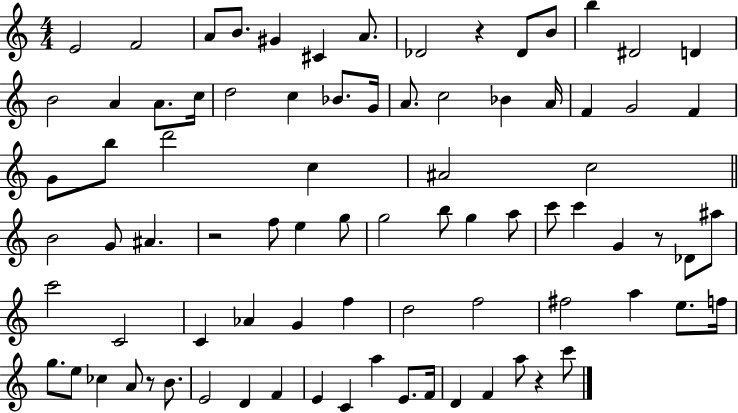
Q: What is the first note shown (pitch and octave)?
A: E4